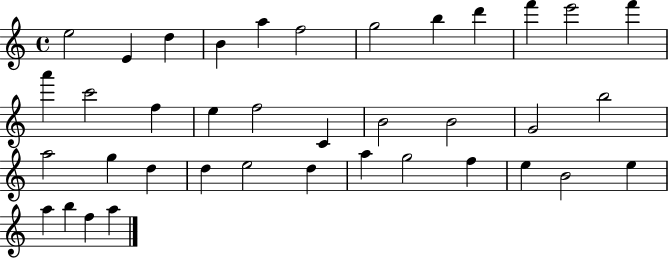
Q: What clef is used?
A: treble